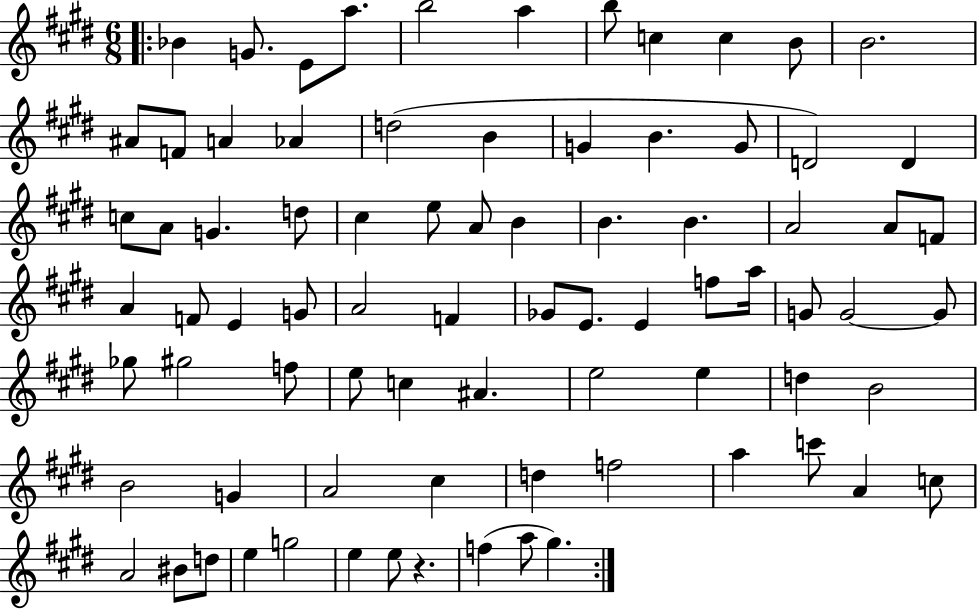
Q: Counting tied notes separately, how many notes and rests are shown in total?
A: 80